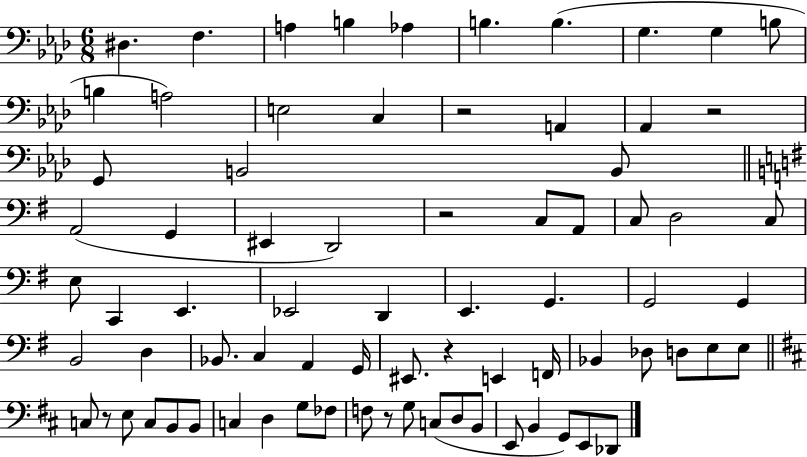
D#3/q. F3/q. A3/q B3/q Ab3/q B3/q. B3/q. G3/q. G3/q B3/e B3/q A3/h E3/h C3/q R/h A2/q Ab2/q R/h G2/e B2/h B2/e A2/h G2/q E#2/q D2/h R/h C3/e A2/e C3/e D3/h C3/e E3/e C2/q E2/q. Eb2/h D2/q E2/q. G2/q. G2/h G2/q B2/h D3/q Bb2/e. C3/q A2/q G2/s E#2/e. R/q E2/q F2/s Bb2/q Db3/e D3/e E3/e E3/e C3/e R/e E3/e C3/e B2/e B2/e C3/q D3/q G3/e Fb3/e F3/e R/e G3/e C3/e D3/e B2/e E2/e B2/q G2/e E2/e Db2/e